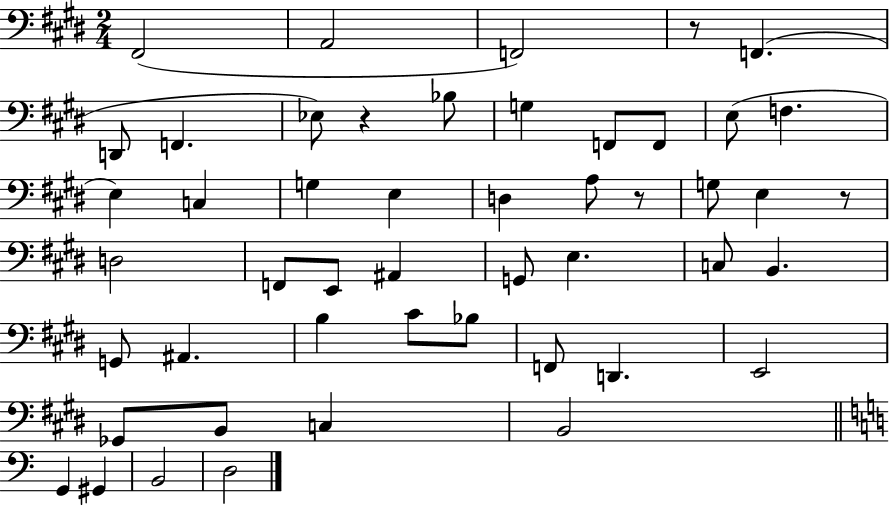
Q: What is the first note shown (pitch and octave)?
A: F#2